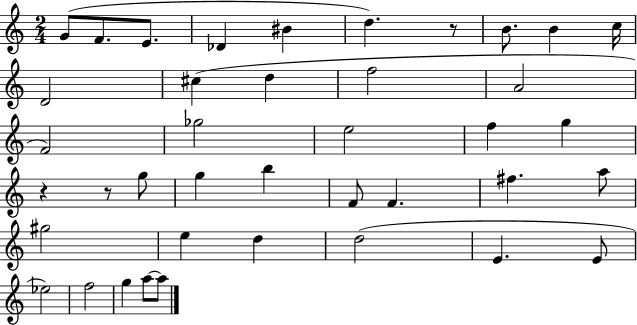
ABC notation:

X:1
T:
M:2/4
L:1/8
K:C
(G F3/2 E3/2 | _D2 ^B2 | d3) z | B3/2 B2 c/2 |
D4 | (^c2 d2 | f4 | A4 |
F4) | _g4 | e4 | f2 g2 |
z2 z g | g2 b2 | F F3 | ^f3 a |
^g4 | e2 d2 | (d4 | E3 E |
_e4) | f4 | g2 a- a |]